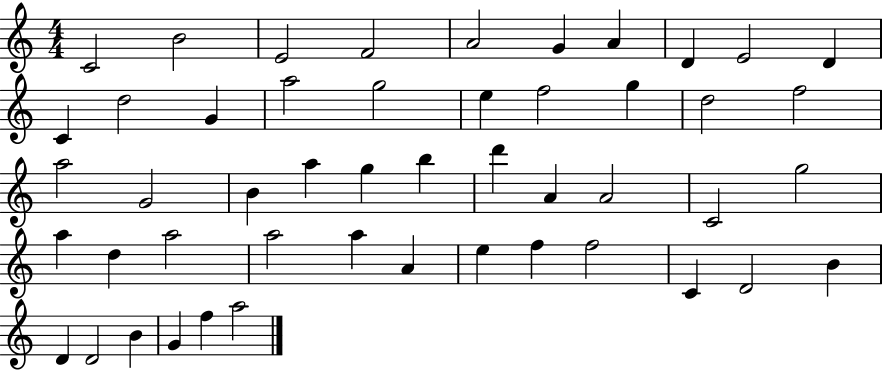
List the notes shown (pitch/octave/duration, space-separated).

C4/h B4/h E4/h F4/h A4/h G4/q A4/q D4/q E4/h D4/q C4/q D5/h G4/q A5/h G5/h E5/q F5/h G5/q D5/h F5/h A5/h G4/h B4/q A5/q G5/q B5/q D6/q A4/q A4/h C4/h G5/h A5/q D5/q A5/h A5/h A5/q A4/q E5/q F5/q F5/h C4/q D4/h B4/q D4/q D4/h B4/q G4/q F5/q A5/h